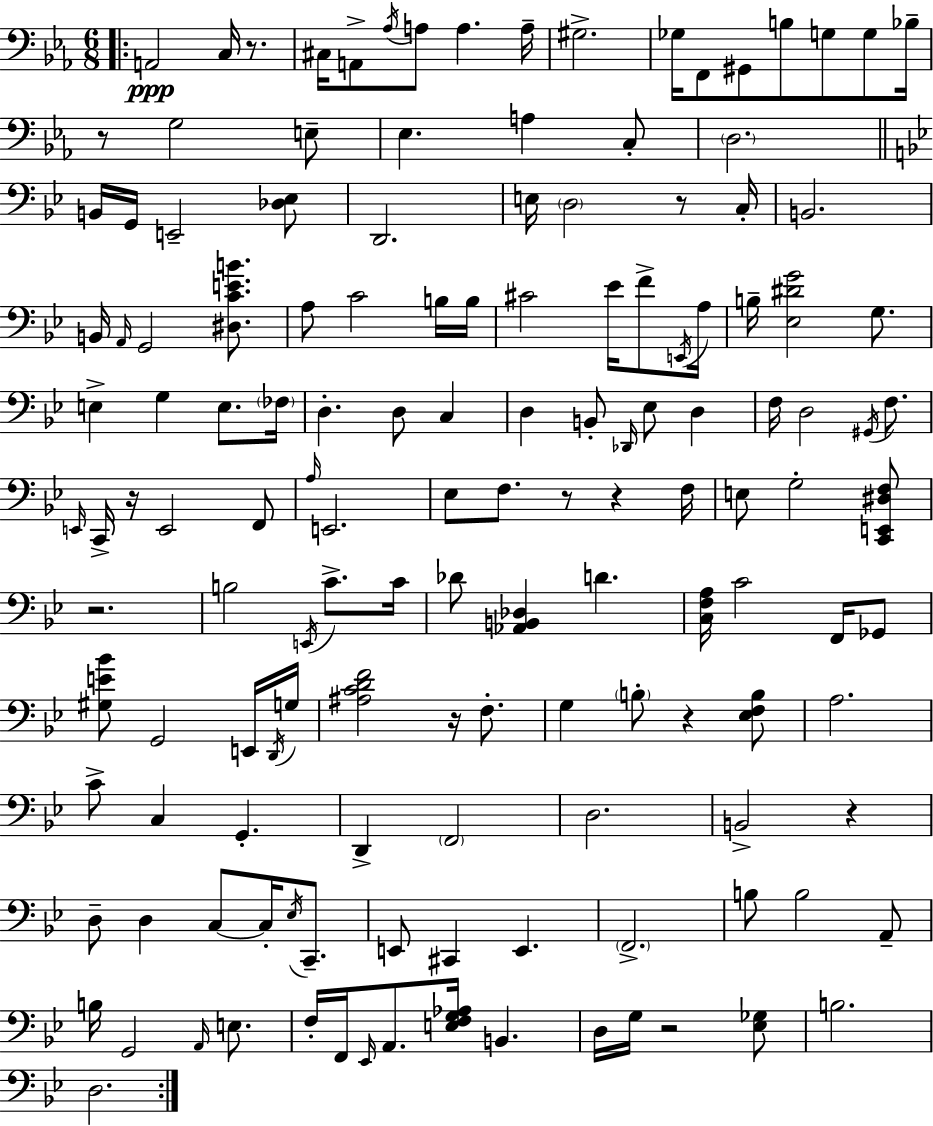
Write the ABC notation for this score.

X:1
T:
M:6/8
L:1/8
K:Eb clef=bass
|: !ppp!=A,,4 C,/2 z3/2 | ^C,/2 !accent!=A,, {/_A,/2} =A, =A,3 !tenuto!=A,/2 | !accent!^G,6 | _G,/2 F,, ^G,, =B, =G, =G, !tenuto!_B,/2 |
z G,4 !tenuto!=E, | E,3 =A,2 .C, | D,6 ||
K:Bb clef=bass
=B,,/2 G,,/2 !tenuto!=E,,4 [_D,_E,] | D,,6 | =E,/2 D,4 z .C,/2 | =B,,6 |
=B,,/2 {A,,/2} G,,4 [^D,C=E=B]3/2 | A, C4 =B,/2 =B,/2 | ^C4 E/2 !accent!F {/=E,,/2} A,/2 | !tenuto!=B,/2 [E,^DG]4 G,3/2 |
!accent!=E,2 G,2 =E,3/2 _F,/2 | .D,3 D, C,2 | D,2 .=B,, {_D,,/2} E, =D,2 | F,/2 D,4 {/^G,,/2} F,3/2 |
{=E,,/2} !accent!C,,/2 z/2 =E,,4 F,, | {A,/2} =E,,6 | E, F,3/2 z z2 F,/2 | =E, .G,4 [C,,=E,,^D,F,] |
z6 | =B,4 {/=E,,/2} !accent!C3/2 C/2 | _D [_A,,=B,,_D,]2 =D3 | [C,F,A,]/2 C4 F,,/2 _G,, |
[^G,=EB] =G,,4 =E,,/2 {/D,,/2} =G,/2 | [^A,CDF]4 z/2 .F,3/2 | G,2 .=B, z2 [E,F,=B,] | A,6 |
!accent!C C,2 .G,,3 | !accent!D,,2 F,,4 | D,6 | !accent!=B,,4 z2 |
!tenuto!D, D,2 C,- .C,/2 {/E,/2} !tenuto!C,,3/2 | =E,, ^C,,2 =E,,3 | !accent!F,,6 | =B, =B,4 !tenuto!A,, |
=B,/2 G,,4 {A,,/2} =E,3/2 | .F,/2 F,,/2 {E,,/2} A,,3/2 [=E,F,G,_A,]/2 =B,,3 | D,/2 G,/2 z4 [E,_G,] | =B,6 |
D,6 :|